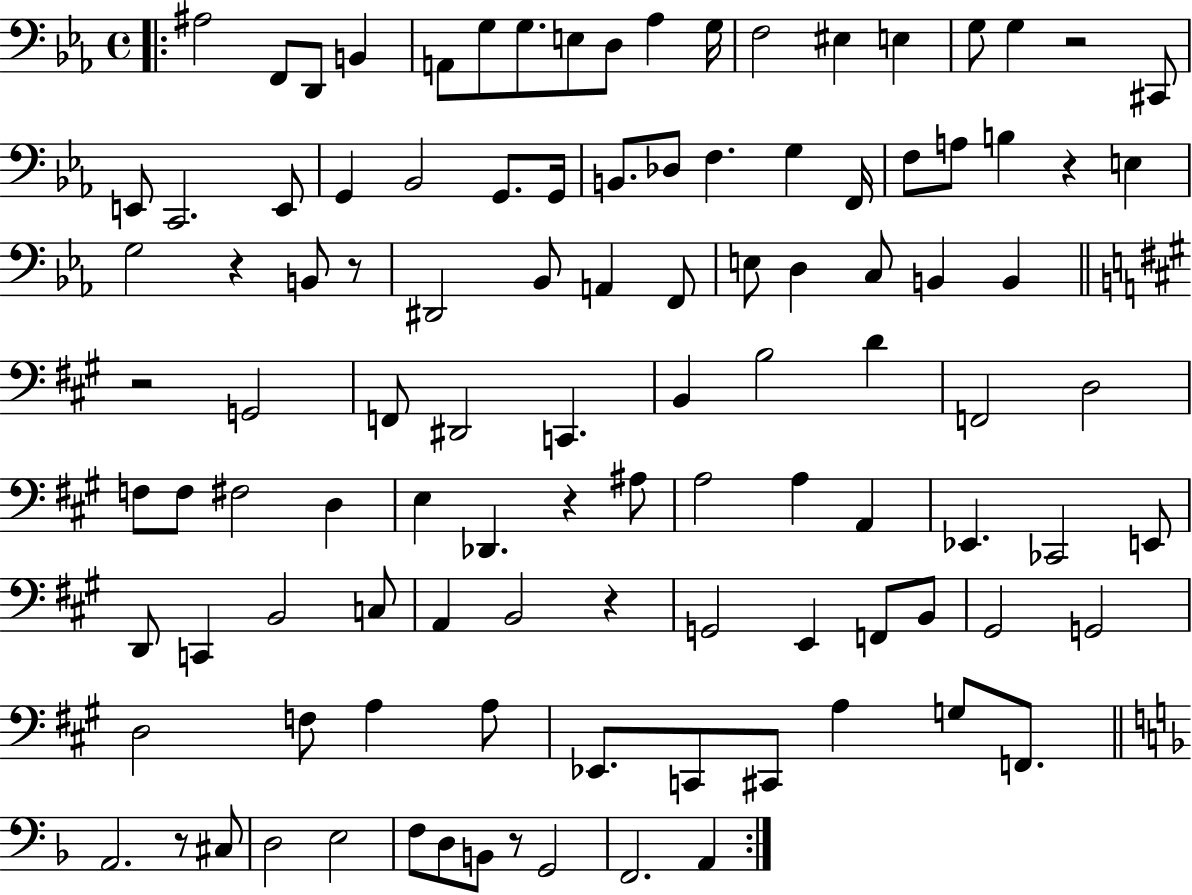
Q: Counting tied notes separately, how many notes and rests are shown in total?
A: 107